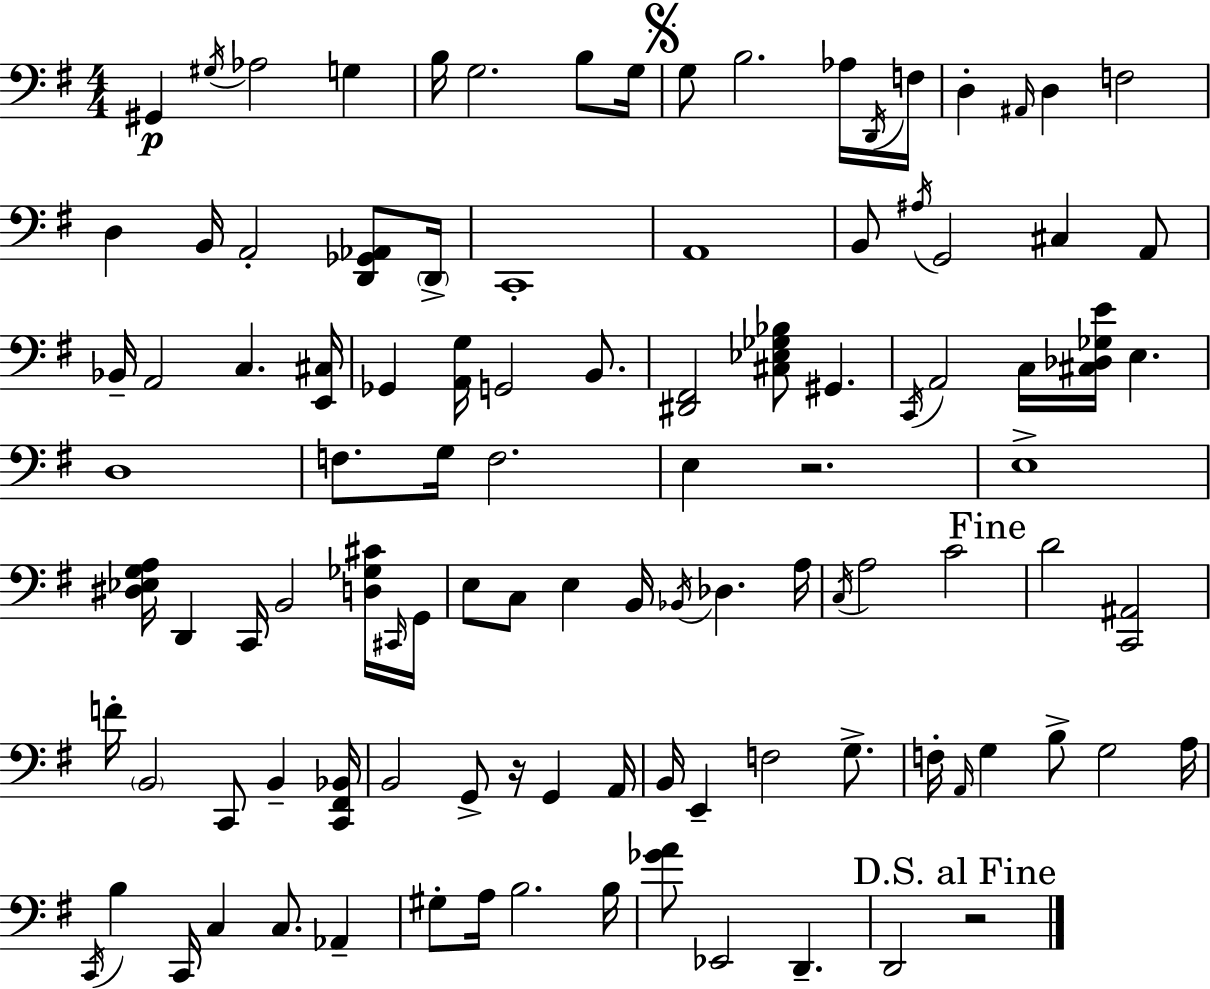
G#2/q {G#3/s} Ab3/h G3/q B3/s G3/h. B3/e G3/s G3/e B3/h. Ab3/s {D2/s} F3/s D3/q {A#2/s} D3/q F3/h D3/q B2/s A2/h [D2,Gb2,Ab2]/e D2/s C2/w A2/w B2/e {A#3/s} G2/h C#3/q A2/e Bb2/s A2/h C3/q. [E2,C#3]/s Gb2/q [A2,G3]/s G2/h B2/e. [D#2,F#2]/h [C#3,Eb3,Gb3,Bb3]/e G#2/q. {C2/s} A2/h C3/s [C#3,Db3,Gb3,E4]/s E3/q. D3/w F3/e. G3/s F3/h. E3/q R/h. E3/w [D#3,Eb3,G3,A3]/s D2/q C2/s B2/h [D3,Gb3,C#4]/s {C#2/s} G2/s E3/e C3/e E3/q B2/s {Bb2/s} Db3/q. A3/s {C3/s} A3/h C4/h D4/h [C2,A#2]/h F4/s B2/h C2/e B2/q [C2,F#2,Bb2]/s B2/h G2/e R/s G2/q A2/s B2/s E2/q F3/h G3/e. F3/s {A2/s} G3/q B3/e G3/h A3/s {C2/s} B3/q C2/s C3/q C3/e. Ab2/q G#3/e A3/s B3/h. B3/s [Gb4,A4]/e Eb2/h D2/q. D2/h R/h